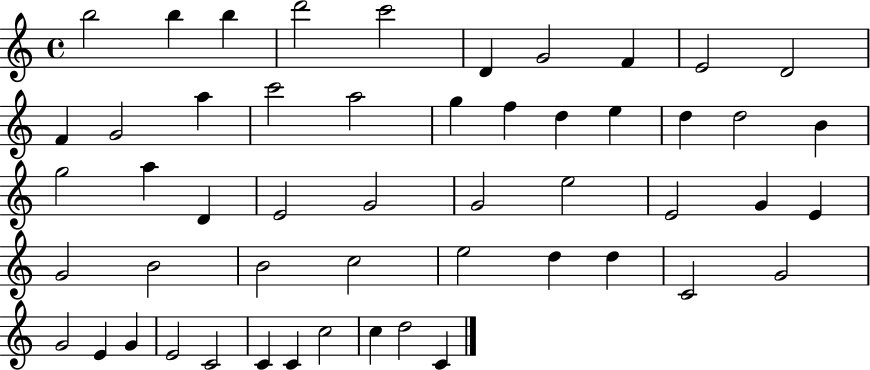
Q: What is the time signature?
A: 4/4